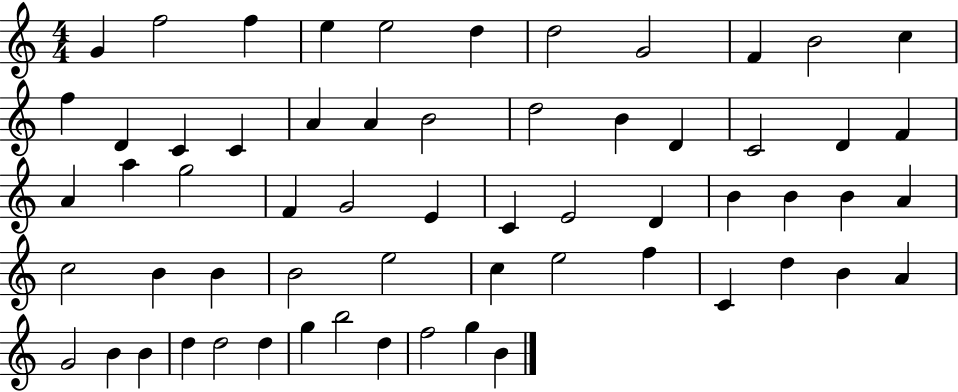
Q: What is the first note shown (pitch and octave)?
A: G4